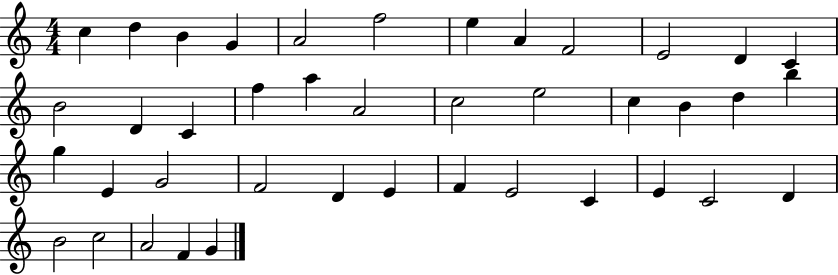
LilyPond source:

{
  \clef treble
  \numericTimeSignature
  \time 4/4
  \key c \major
  c''4 d''4 b'4 g'4 | a'2 f''2 | e''4 a'4 f'2 | e'2 d'4 c'4 | \break b'2 d'4 c'4 | f''4 a''4 a'2 | c''2 e''2 | c''4 b'4 d''4 b''4 | \break g''4 e'4 g'2 | f'2 d'4 e'4 | f'4 e'2 c'4 | e'4 c'2 d'4 | \break b'2 c''2 | a'2 f'4 g'4 | \bar "|."
}